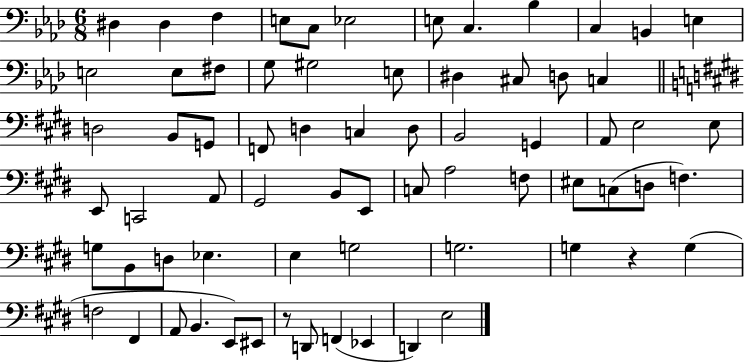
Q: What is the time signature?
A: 6/8